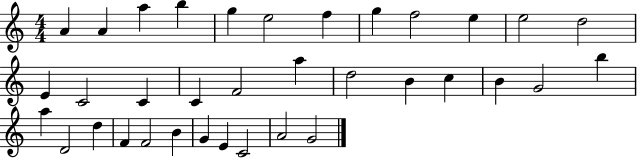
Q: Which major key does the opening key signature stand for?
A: C major